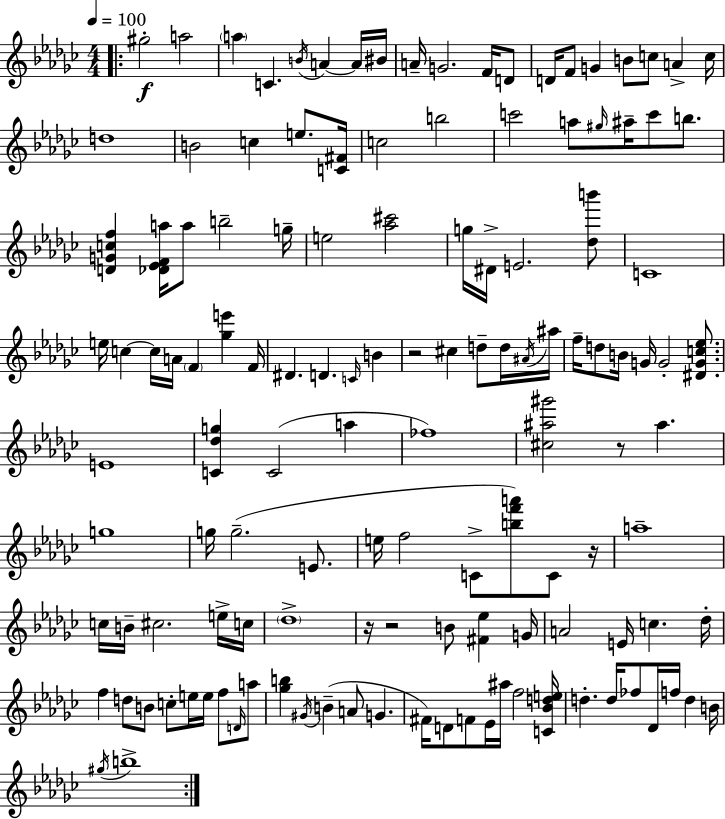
{
  \clef treble
  \numericTimeSignature
  \time 4/4
  \key ees \minor
  \tempo 4 = 100
  \repeat volta 2 { \bar ".|:" gis''2-.\f a''2 | \parenthesize a''4 c'4. \acciaccatura { b'16 } a'4~ a'16 bis'16 | a'16-- g'2. f'16 d'8 | d'16 f'8 g'4 b'8 c''8 a'4-> c''16 | \break d''1 | b'2 c''4 e''8. <c' fis'>16 | c''2 b''2 | c'''2 a''8 \grace { gis''16 } ais''16-- c'''8 b''8. | \break <d' g' c'' f''>4 <des' ees' f' a''>16 a''8 b''2-- g''16-- | e''2 <aes'' cis'''>2 | g''16 dis'16-> e'2. <des'' b'''>8 | c'1 | \break e''16 c''4~ c''16 a'16 \parenthesize f'4 <ges'' e'''>4 f'16 | dis'4. d'4. \grace { c'16 } b'4 | r2 cis''4 d''8-- d''16 \acciaccatura { ais'16 } ais''16 | f''16-- d''8 b'16 g'16 g'2-. <dis' g' c'' ees''>8. | \break e'1 | <c' des'' g''>4 c'2( a''4 | fes''1) | <cis'' ais'' gis'''>2 r8 ais''4. | \break g''1 | g''16 g''2.--( e'8. | e''16 f''2 c'8-> <b'' f''' a'''>8) c'8 r16 | a''1-- | \break c''16 b'16-- cis''2. e''16-> c''16 | \parenthesize des''1-> | r16 r2 b'8 <fis' ees''>4 g'16 | a'2 e'16 c''4. des''16-. | \break f''4 d''8 b'8 c''8-. e''16 e''16 f''8 \grace { d'16 } a''8 | <ges'' b''>4 \acciaccatura { gis'16 }( b'4-- a'8 g'4. | fis'16) d'8 f'8 ees'16 ais''16 f''2 <c' bes' d'' e''>16 | d''4.-. d''16 fes''8 des'16 f''16 d''4 b'16 | \break \acciaccatura { gis''16 } b''1-> | }
}